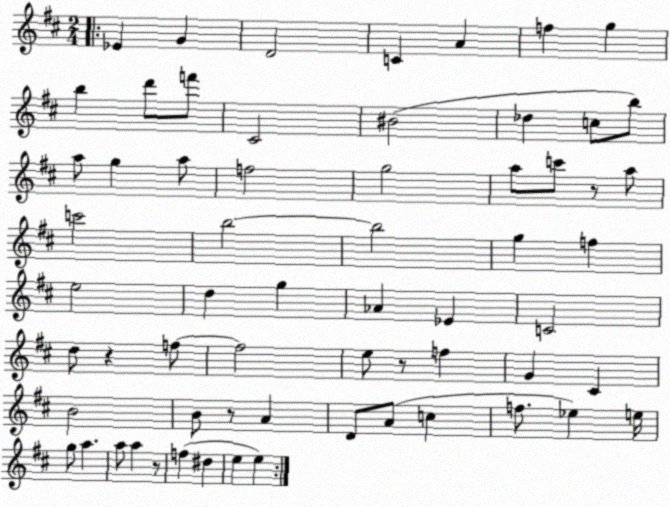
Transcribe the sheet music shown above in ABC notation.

X:1
T:
M:2/4
L:1/8
K:D
|: _E2 G2 | D4 | =C2 A2 | =f2 g2 |
b2 d' =f' | C4 | (^B4 | _d2 =c b) |
a g2 a | =f4 | g4 | a =c' z a |
=c'4 | b4- | b4 | g2 =f2 |
e4 | d2 g2 | _A2 _E2 | =C4 |
d z2 =f- | =f4 | e z =f2 | G2 C2 |
B4 | B z A2 | D (A =c2 | =f3/2 _e2) =e/2 |
g a3 | a a2 z | (=f2 ^d2 | e2 e2) :|